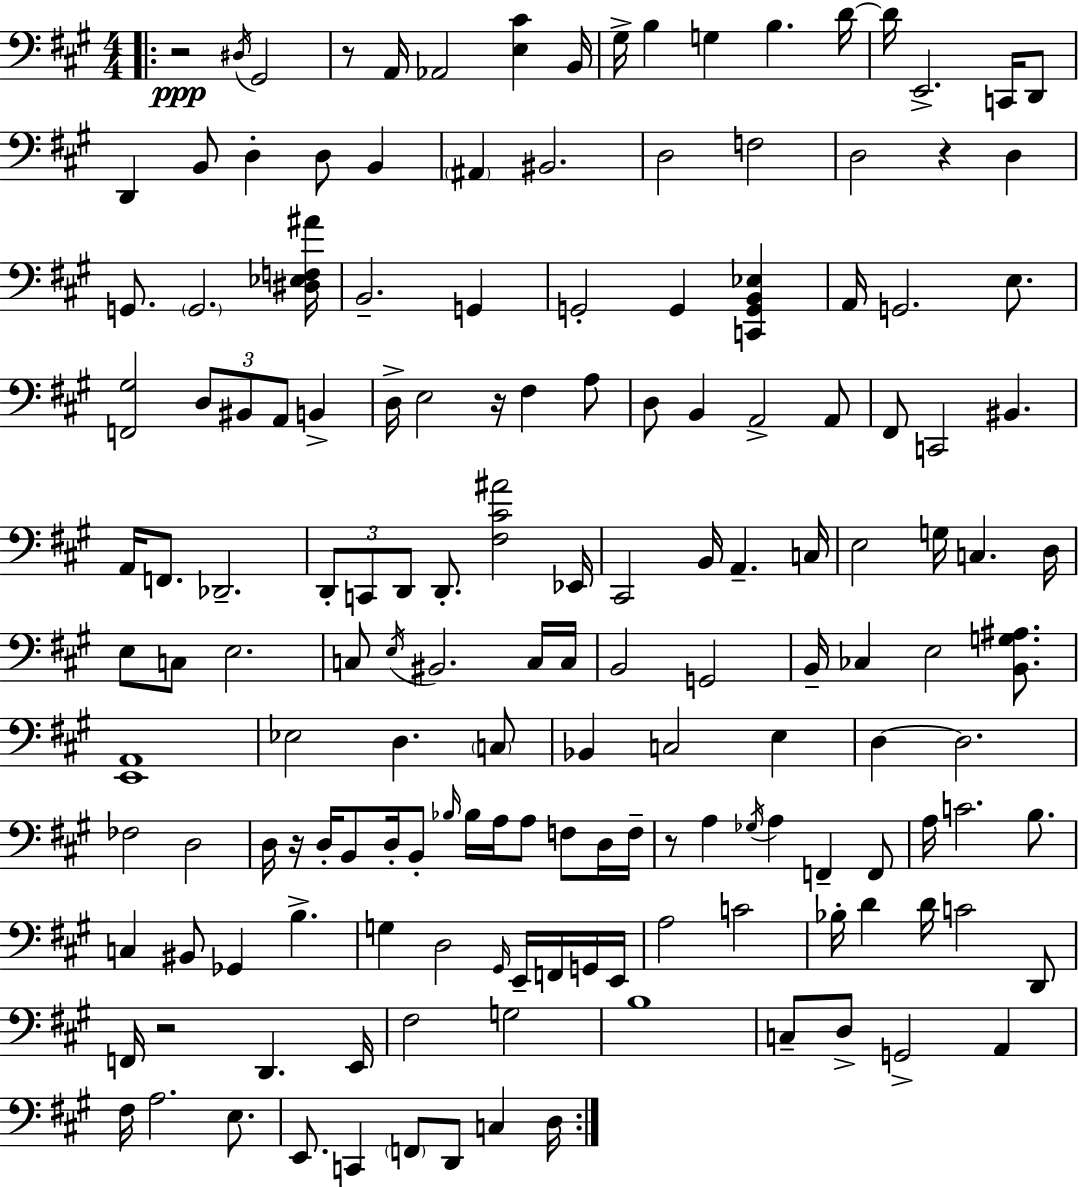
X:1
T:
M:4/4
L:1/8
K:A clef=bass
|: !ppp!z4 {/^D,/2} G,,4 | z A,,/2 _A,,4 [E,C]2 B,,/2 | !accent!G,/2 B,2 =G,2 B,3 D/2- | D/2 !accent!E,,6 =C,,/2 D,, |
D,,2 B,, .D,2 D, B,,2 | ^A,,2 ^B,,6 | D,4 =F,4 | D,4 z2 D,2 |
=G,,3/2 =G,,6 [^D,_E,=F,^A]/2 | !tenuto!B,,6 =G,,2 | .=G,,4 =G,,2 [=C,,=G,,B,,_E,]2 | A,,/2 =G,,6 E,3/2 |
[=F,,G,]4 (3D, ^B,, A,, !accent!=B,,2 | !accent!D,/2 E,4 z/2 F,2 A, | D, B,,2 !accent!A,,4 A,, | F,, =C,,4 ^B,,3 |
A,,/2 =F,,3/2 !tenuto!_D,,6 | (3.D,, =C,, D,, .D,,3/2 [F,^C^A]4 _E,,/2 | C,,4 B,,/2 !tenuto!A,,3 =C,/2 | E,4 =G,/2 =C,3 D,/2 |
E, =C, E,6 | =C, {/E,/2} ^B,,6 =C,/2 =C,/2 | B,,4 =G,,4 | !tenuto!B,,/2 _C,2 E,4 [B,,=G,^A,]3/2 |
[E,,A,,]8 | _E,4 D,3 =C, | _B,,2 =C,4 E,2 | D,2- D,6 |
_F,4 D,4 | D,/2 z/2 .D,/2 B,, .D,/2 .B,, {_B,/2} _B,/2 A,/2 A, =F, D,/2 !tenuto!=F,/2 | z A,2 {/_G,/2} A,2 !tenuto!=F,,2 =F,, | A,/2 =C6 B,3/2 |
=C,2 ^B,, _G,,2 !accent!=B,3 | =G,2 D,4 {^G,,/2} !tenuto!E,,/2 =F,,/2 =G,,/2 E,,/2 | A,4 =C4 | ._B,/2 D2 D/2 =C4 D,, |
=F,,/2 z4 D,,3 E,,/2 | F,4 =G,4 | B,8 | !tenuto!=C, !accent!D, !accent!=G,,4 A,,2 |
F,/2 A,6 E,3/2 | E,,3/2 =C,,2 =F,, D,, =C,2 D,/2 :|